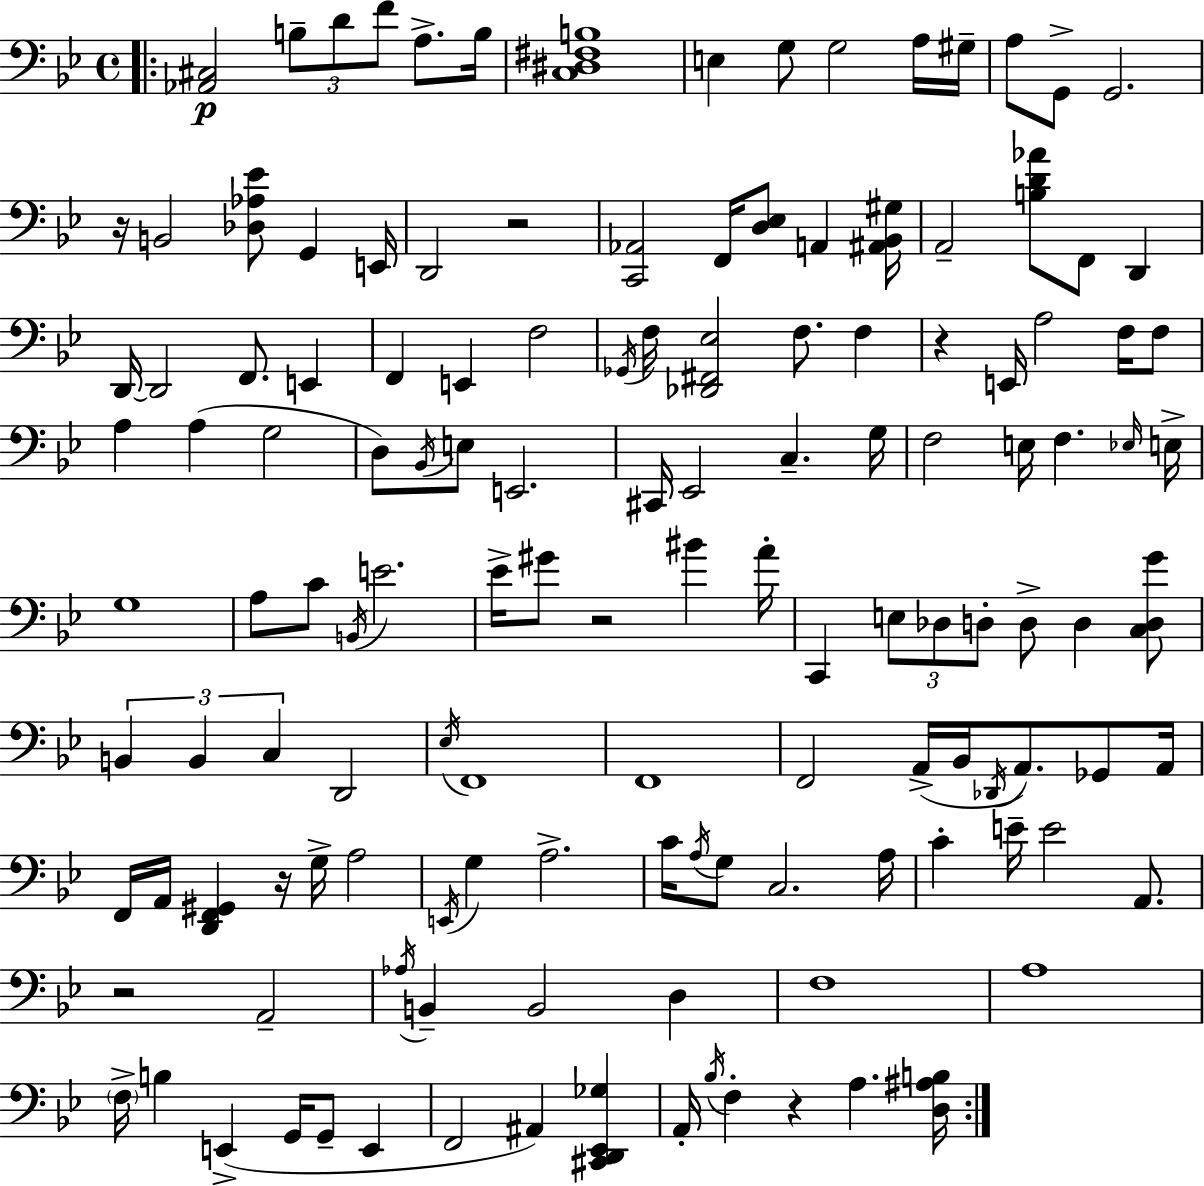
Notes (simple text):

[Ab2,C#3]/h 3(B3/e D4/e F4/e) A3/e. B3/s [C3,D#3,F#3,B3]/w E3/q G3/e G3/h A3/s G#3/s A3/e G2/e G2/h. R/s B2/h [Db3,Ab3,Eb4]/e G2/q E2/s D2/h R/h [C2,Ab2]/h F2/s [D3,Eb3]/e A2/q [A#2,Bb2,G#3]/s A2/h [B3,D4,Ab4]/e F2/e D2/q D2/s D2/h F2/e. E2/q F2/q E2/q F3/h {Gb2/s} F3/s [Db2,F#2,Eb3]/h F3/e. F3/q R/q E2/s A3/h F3/s F3/e A3/q A3/q G3/h D3/e {Bb2/s} E3/e E2/h. C#2/s Eb2/h C3/q. G3/s F3/h E3/s F3/q. {Eb3/s} E3/s G3/w A3/e C4/e {B2/s} E4/h. Eb4/s G#4/e R/h B#4/q A4/s C2/q 3(E3/e Db3/e D3/e) D3/e D3/q [C3,D3,G4]/e 3(B2/q B2/q C3/q) D2/h {Eb3/s} F2/w F2/w F2/h A2/s Bb2/s {Db2/s} A2/e. Gb2/e A2/s F2/s A2/s [D2,F2,G#2]/q R/s G3/s A3/h {E2/s} G3/q A3/h. C4/s {A3/s} G3/e C3/h. A3/s C4/q E4/s E4/h A2/e. R/h A2/h {Ab3/s} B2/q B2/h D3/q F3/w A3/w F3/s B3/q E2/q G2/s G2/e E2/q F2/h A#2/q [C#2,D2,Eb2,Gb3]/q A2/s {Bb3/s} F3/q R/q A3/q. [D3,A#3,B3]/s